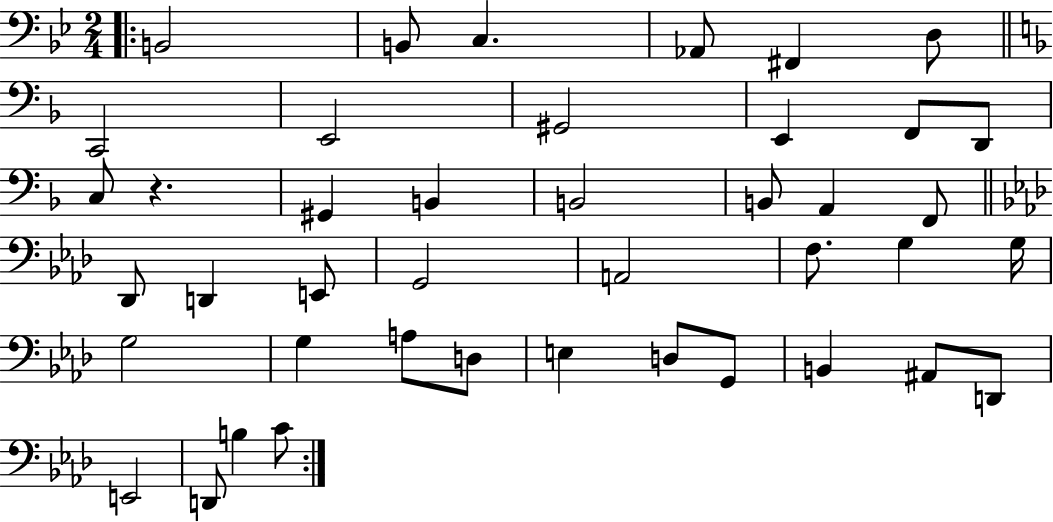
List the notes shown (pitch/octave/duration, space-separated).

B2/h B2/e C3/q. Ab2/e F#2/q D3/e C2/h E2/h G#2/h E2/q F2/e D2/e C3/e R/q. G#2/q B2/q B2/h B2/e A2/q F2/e Db2/e D2/q E2/e G2/h A2/h F3/e. G3/q G3/s G3/h G3/q A3/e D3/e E3/q D3/e G2/e B2/q A#2/e D2/e E2/h D2/e B3/q C4/e